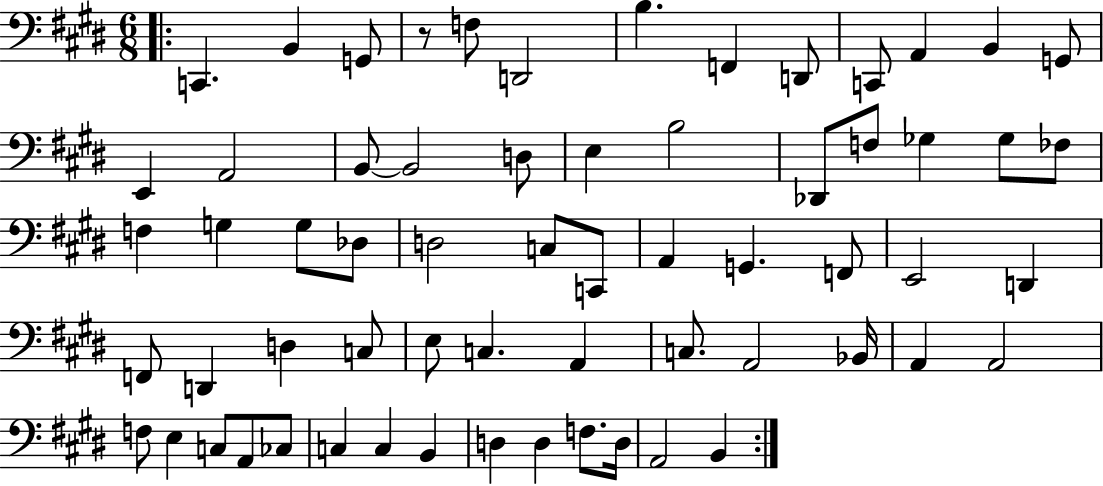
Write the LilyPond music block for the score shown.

{
  \clef bass
  \numericTimeSignature
  \time 6/8
  \key e \major
  \repeat volta 2 { \bar ".|:" c,4. b,4 g,8 | r8 f8 d,2 | b4. f,4 d,8 | c,8 a,4 b,4 g,8 | \break e,4 a,2 | b,8~ b,2 d8 | e4 b2 | des,8 f8 ges4 ges8 fes8 | \break f4 g4 g8 des8 | d2 c8 c,8 | a,4 g,4. f,8 | e,2 d,4 | \break f,8 d,4 d4 c8 | e8 c4. a,4 | c8. a,2 bes,16 | a,4 a,2 | \break f8 e4 c8 a,8 ces8 | c4 c4 b,4 | d4 d4 f8. d16 | a,2 b,4 | \break }
}